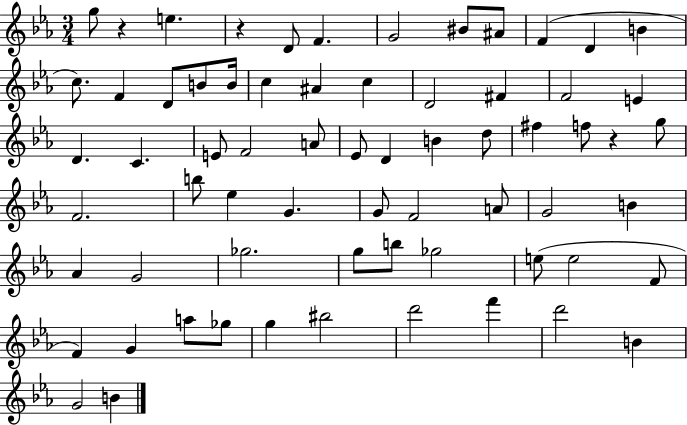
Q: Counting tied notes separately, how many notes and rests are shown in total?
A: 67